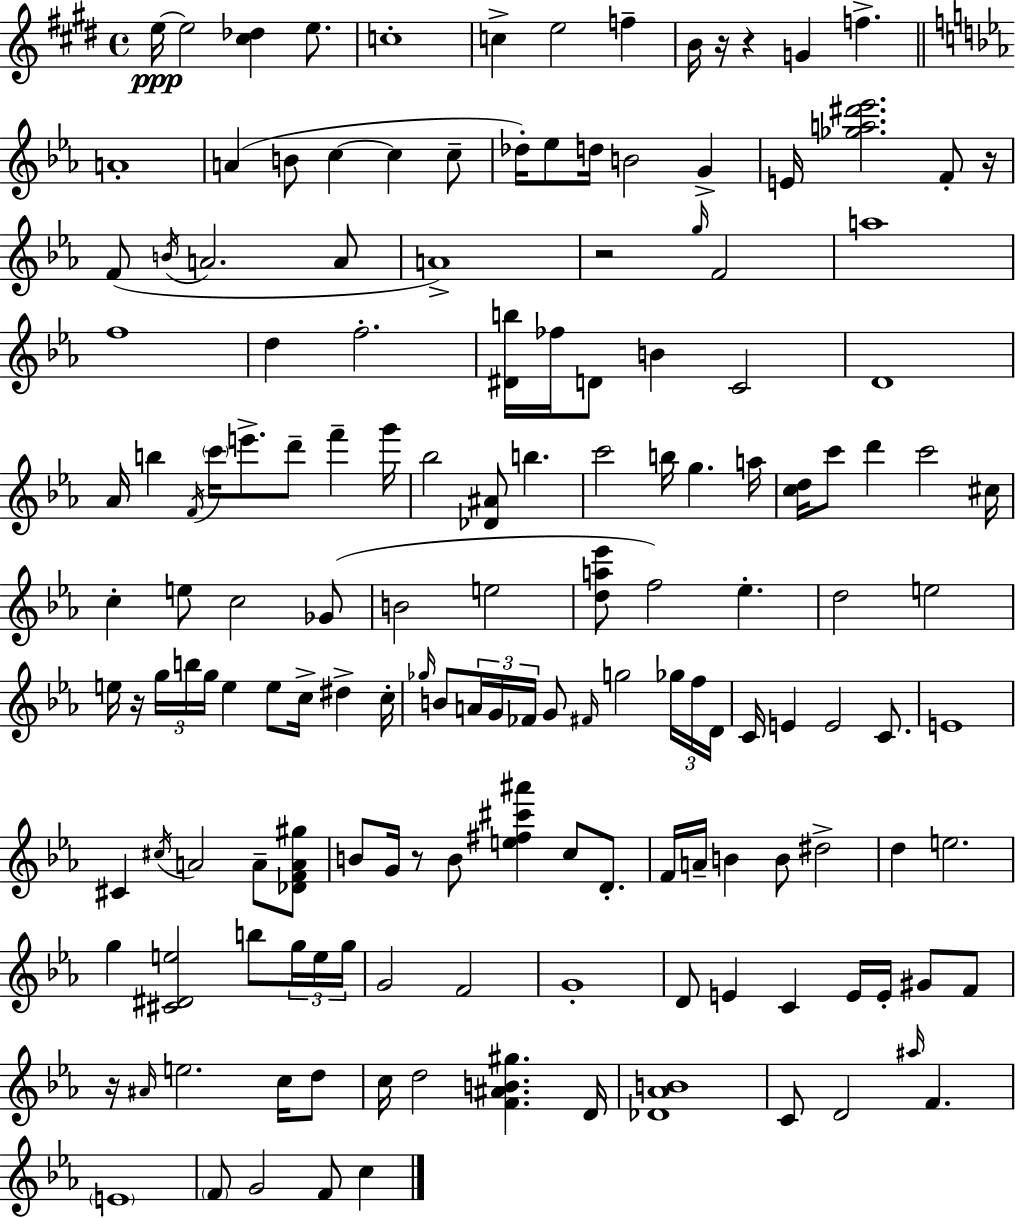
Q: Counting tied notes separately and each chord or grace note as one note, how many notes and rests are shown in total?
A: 157